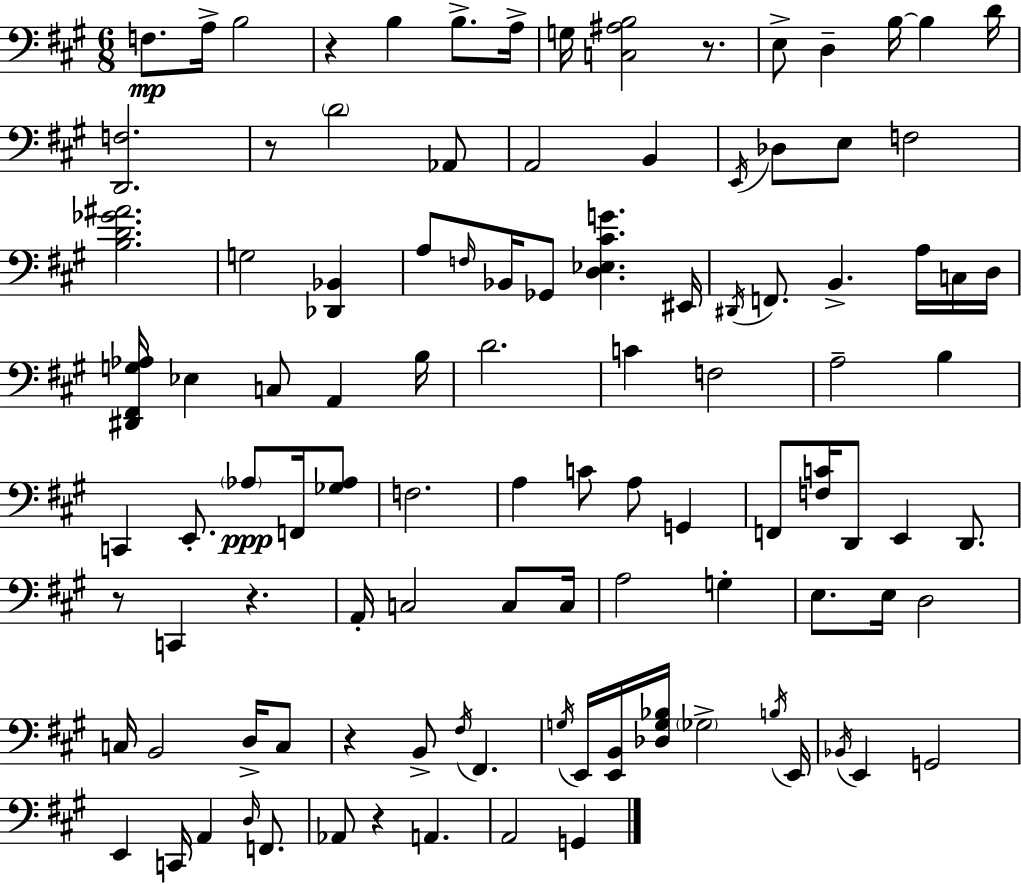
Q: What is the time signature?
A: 6/8